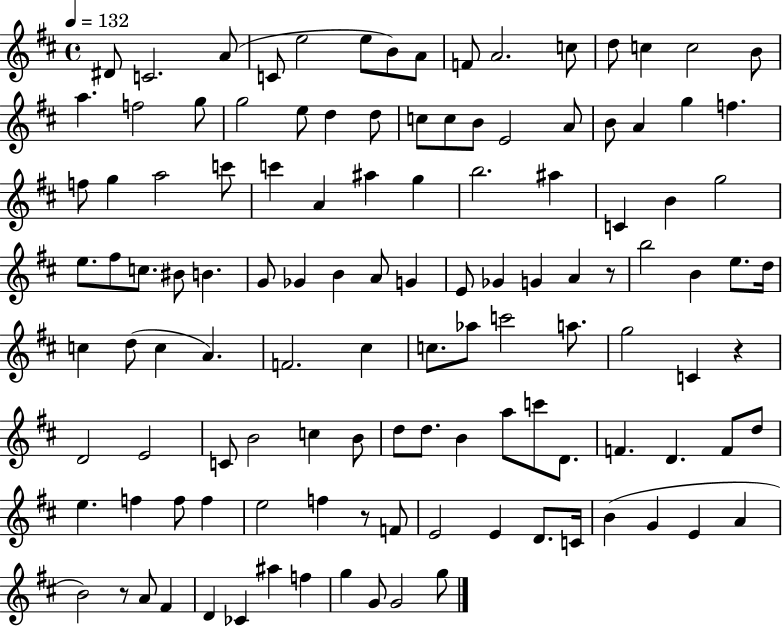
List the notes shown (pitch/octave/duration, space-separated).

D#4/e C4/h. A4/e C4/e E5/h E5/e B4/e A4/e F4/e A4/h. C5/e D5/e C5/q C5/h B4/e A5/q. F5/h G5/e G5/h E5/e D5/q D5/e C5/e C5/e B4/e E4/h A4/e B4/e A4/q G5/q F5/q. F5/e G5/q A5/h C6/e C6/q A4/q A#5/q G5/q B5/h. A#5/q C4/q B4/q G5/h E5/e. F#5/e C5/e. B#4/e B4/q. G4/e Gb4/q B4/q A4/e G4/q E4/e Gb4/q G4/q A4/q R/e B5/h B4/q E5/e. D5/s C5/q D5/e C5/q A4/q. F4/h. C#5/q C5/e. Ab5/e C6/h A5/e. G5/h C4/q R/q D4/h E4/h C4/e B4/h C5/q B4/e D5/e D5/e. B4/q A5/e C6/e D4/e. F4/q. D4/q. F4/e D5/e E5/q. F5/q F5/e F5/q E5/h F5/q R/e F4/e E4/h E4/q D4/e. C4/s B4/q G4/q E4/q A4/q B4/h R/e A4/e F#4/q D4/q Cb4/q A#5/q F5/q G5/q G4/e G4/h G5/e